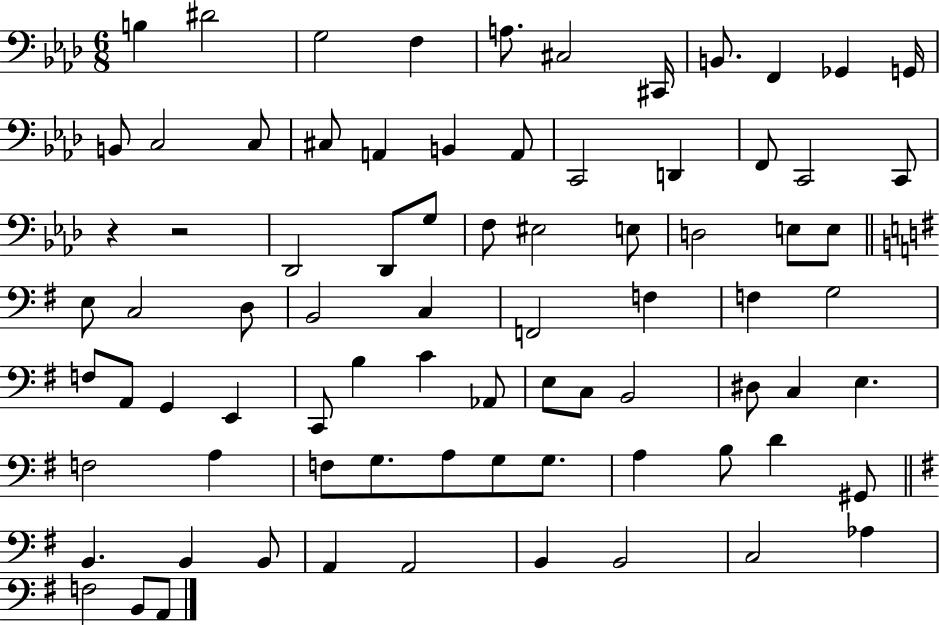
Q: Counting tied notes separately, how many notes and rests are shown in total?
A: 80